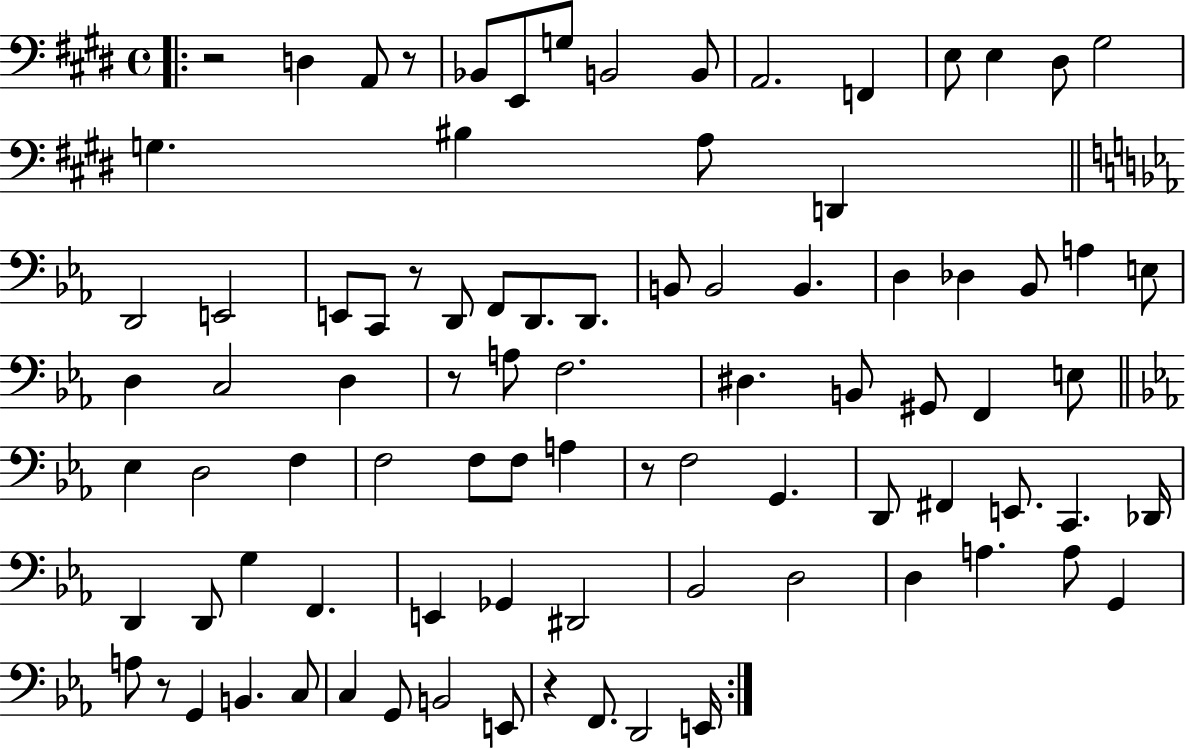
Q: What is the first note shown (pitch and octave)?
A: D3